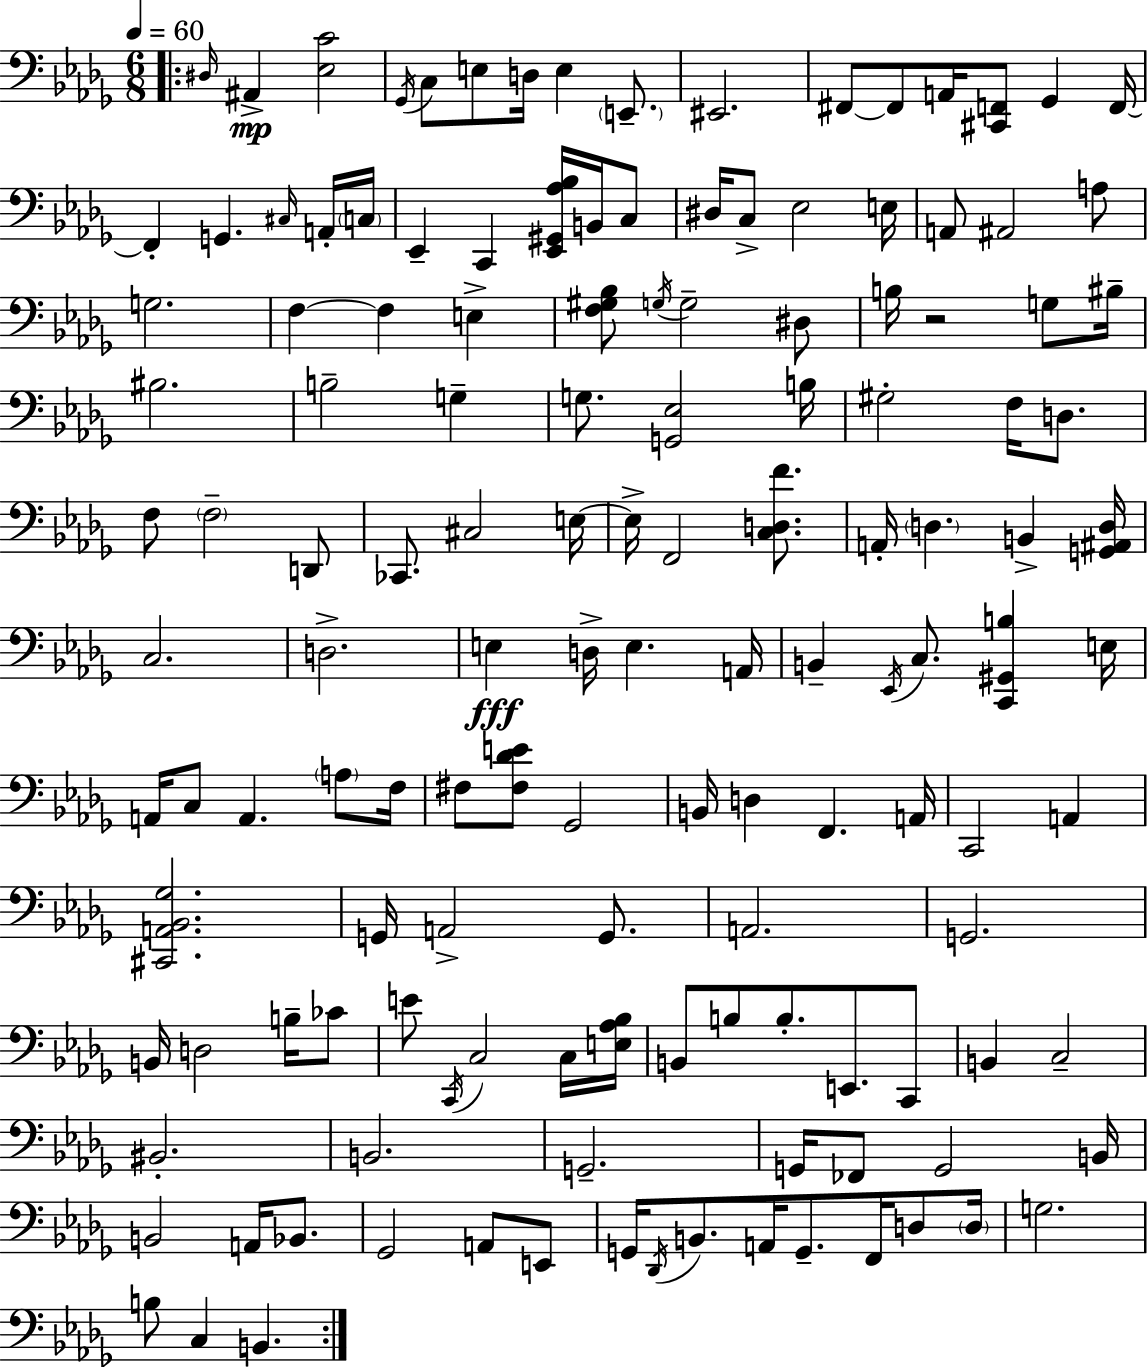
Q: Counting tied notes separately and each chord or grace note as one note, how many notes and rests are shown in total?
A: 139